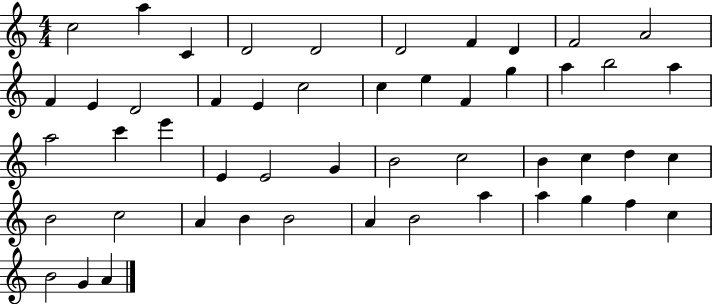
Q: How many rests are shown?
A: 0